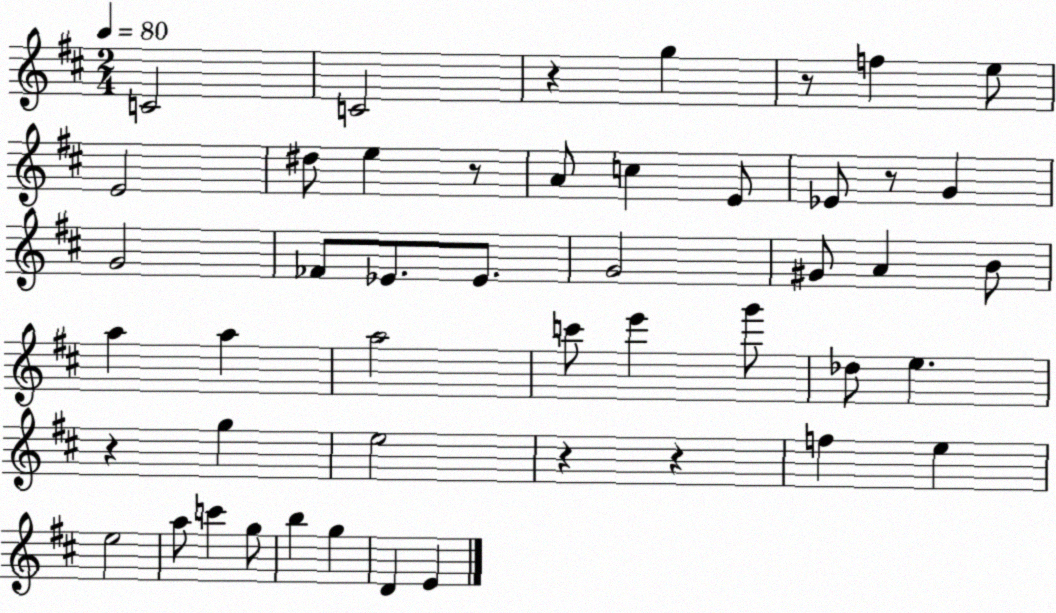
X:1
T:
M:2/4
L:1/8
Q:1/4=80
K:D
=C4 | =C4 | z2 g2 | z =f2 e |
E4 | ^d e2 z | A =c2 E | _E z G2 |
G4 | _F _E3/2 _E3/2 | G4 | ^G A2 B |
a2 a2 | a4 | =c' e'2 g' | _d e3 |
z2 g2 | e4 | z2 z2 | =f2 e2 |
e4 | a =c'2 g | b2 g2 | D2 E2 |]